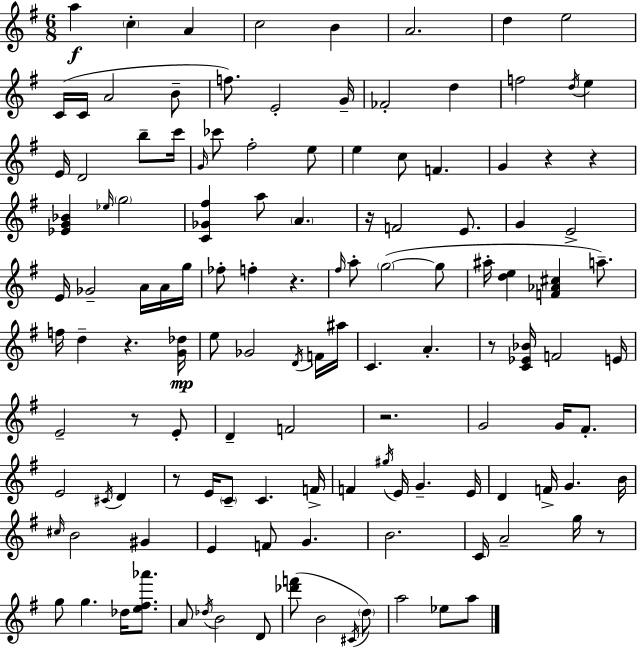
A5/q C5/q A4/q C5/h B4/q A4/h. D5/q E5/h C4/s C4/s A4/h B4/e F5/e. E4/h G4/s Fb4/h D5/q F5/h {D5/s} E5/q E4/s D4/h B5/e C6/s {G4/s} Cb6/e F#5/h E5/e E5/q C5/e F4/q. G4/q R/q R/q [Eb4,G4,Bb4]/q {Eb5/s} G5/h [C4,Gb4,F#5]/q A5/e A4/q. R/s F4/h E4/e. G4/q E4/h E4/s Gb4/h A4/s A4/s G5/s Fb5/e F5/q R/q. {F#5/s} A5/e G5/h G5/e A#5/s [D5,E5]/q [F4,Ab4,C#5]/q A5/e. F5/s D5/q R/q. [G4,Db5]/s E5/e Gb4/h {D4/s} F4/s A#5/s C4/q. A4/q. R/e [C4,Eb4,Bb4]/s F4/h E4/s E4/h R/e E4/e D4/q F4/h R/h. G4/h G4/s F#4/e. E4/h {C#4/s} D4/q R/e E4/s C4/e C4/q. F4/s F4/q {G#5/s} E4/s G4/q. E4/s D4/q F4/s G4/q. B4/s {C#5/s} B4/h G#4/q E4/q F4/e G4/q. B4/h. C4/s A4/h G5/s R/e G5/e G5/q. Db5/s [E5,F#5,Ab6]/e. A4/e {Db5/s} B4/h D4/e [Db6,F6]/e B4/h {C#4/s} D5/e A5/h Eb5/e A5/e